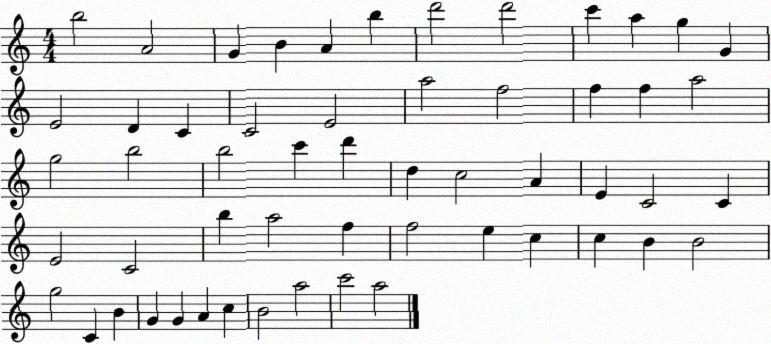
X:1
T:
M:4/4
L:1/8
K:C
b4 A4 | G2 B2 A2 b2 | d'4 d'4 | c'2 a2 g2 G2 |
E4 D2 C2 | C4 E4 | a4 f4 | f2 f2 a4 |
g4 b4 | b4 c'2 d'2 | d2 c4 A2 | E2 C4 C2 |
E4 C4 | b2 a4 f2 | f4 e2 c2 | c2 B2 B4 |
g4 C2 B2 | G2 G2 A2 c2 | B4 a4 | c'4 a4 |]